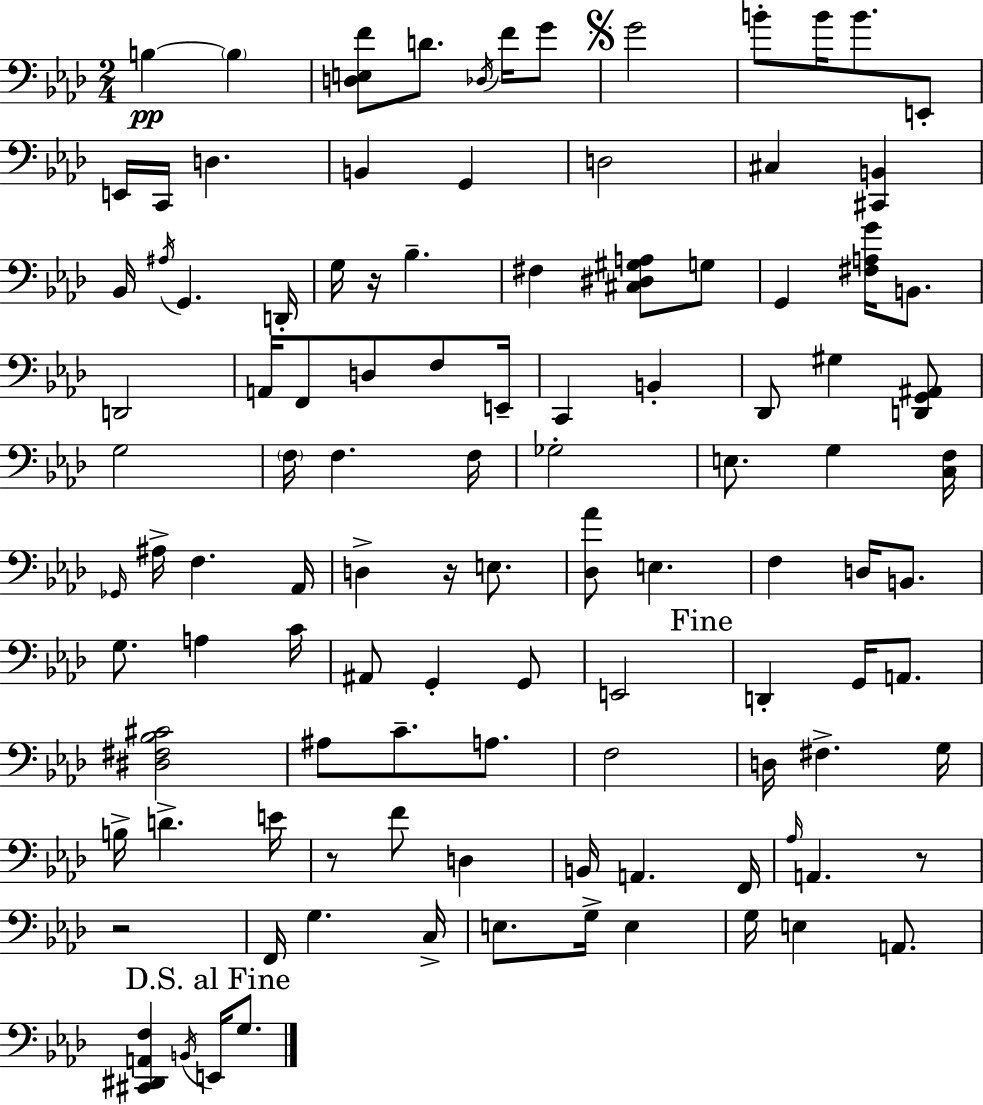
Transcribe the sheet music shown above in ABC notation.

X:1
T:
M:2/4
L:1/8
K:Fm clef=bass
!pp!=B,2- =B,2 | [=D,=E,F] =D3/2 {/_D,/2} F/2 G !segno!| G4 | .=B =B/2 =B3/2 .=E,, |
=E,,/2 C,,/2 =D,3 | =B,,2 G,,2 | =D,4 | ^C,2 [^C,,=B,,]2 |
B,,/2 {/^A,/2} G,,3 .=D,,/2 | G,/2 z/2 !tenuto!B,3 | ^F,2 [^C,^D,^G,=A,] =G, | G,,2 [^F,=A,G]/2 =B,,3/2 |
=D,,4 | =A,,/2 F,, =D, F, !tenuto!=E,,/2 | C,,2 .=B,,2 | D,, ^G,2 [=D,,=G,,^A,,] |
G,4 | F,/2 F,3 F,/2 | ._G,4 | =E,3/2 G,2 [C,F,]/2 |
{_G,,/2} !accent!^A,/2 F,3 _A,,/2 | !accent!=D,2 z/2 =E,3/2 | [D,A] =E,3 | F,2 =D,/2 =B,,3/2 |
G,3/2 =A,2 C/2 | ^A,, .G,,2 G,, | =E,,4 "^Fine"| .=D,,2 G,,/2 =A,,3/2 |
[^D,^F,B,^C]4 | ^A, !tenuto!C3/2 =A,3/2 | F,4 | =D,/2 !accent!^F,3 G,/2 |
!accent!=B,/2 !accent!=D3 =E/2 | z F =D,2 | =B,,/2 =A,,3 F,,/2 | {A,/2} =A,,3 z |
z4 | F,,/2 G,3 !accent!C,/2 | =E,3/2 !accent!G,/2 =E,2 | G,/2 =E,2 =A,,3/2 |
[^C,,^D,,=A,,F,]2 {/=B,,/2} =E,,/2 G,3/2 "^D.S. al Fine"|]